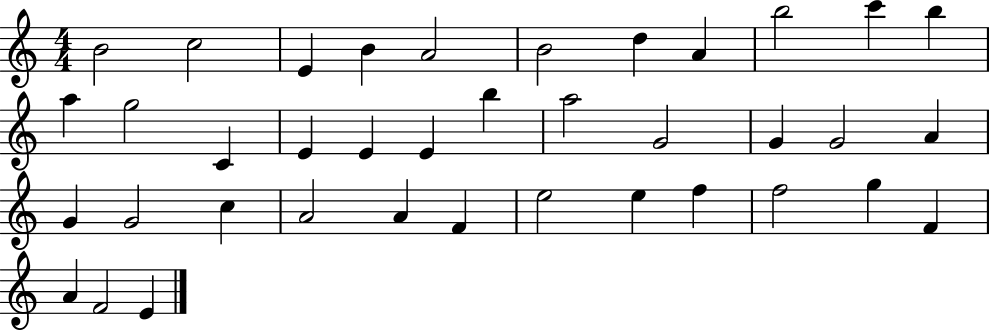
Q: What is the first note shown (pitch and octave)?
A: B4